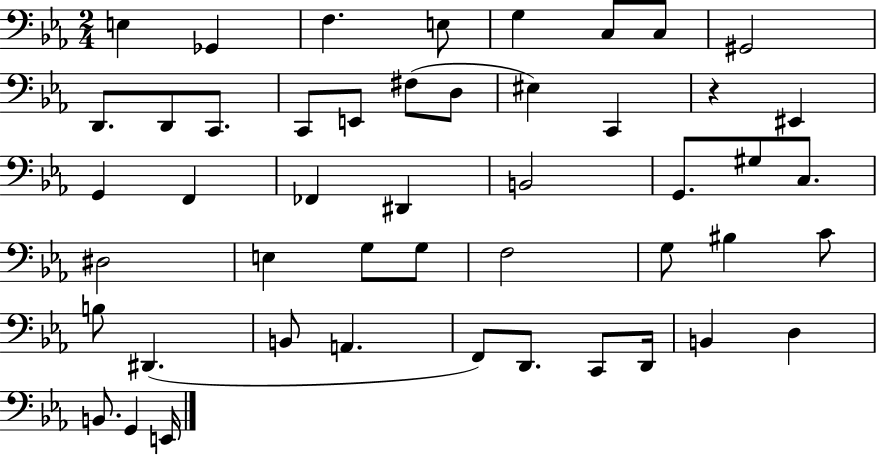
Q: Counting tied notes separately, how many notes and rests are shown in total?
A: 48